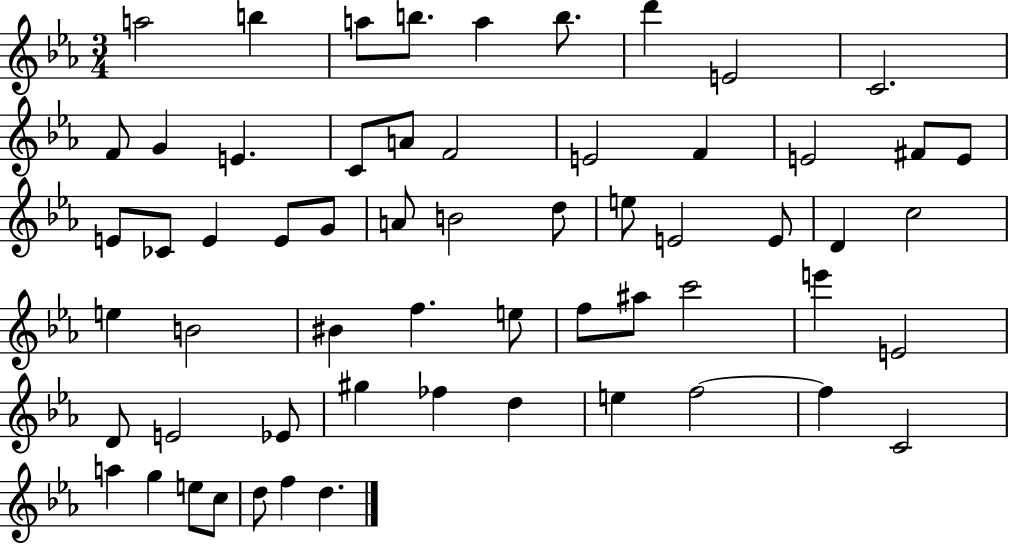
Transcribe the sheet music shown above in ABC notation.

X:1
T:
M:3/4
L:1/8
K:Eb
=a4 =b2 | =a =b3/2 =a2 =b3/2 | d'2 =E4 | C6 |
F G2 =E3 | C =A F4 | =E4 F2 | =E4 ^F =E |
=E _C =E2 =E G | =A =B4 d | =e =E4 =E | D2 c4 |
=e2 =B4 | ^B2 f3 =e | f ^a c'4 | =e'2 =E4 |
D =E4 _E | ^g2 _f2 d2 | =e2 f4- | f2 C4 |
=a2 g2 =e c | d f2 d3 |]